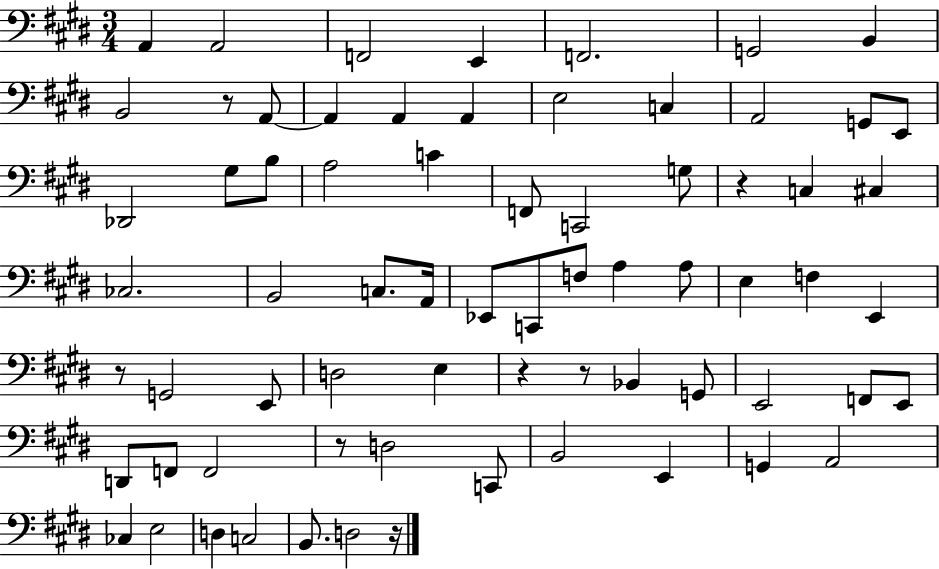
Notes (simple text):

A2/q A2/h F2/h E2/q F2/h. G2/h B2/q B2/h R/e A2/e A2/q A2/q A2/q E3/h C3/q A2/h G2/e E2/e Db2/h G#3/e B3/e A3/h C4/q F2/e C2/h G3/e R/q C3/q C#3/q Cb3/h. B2/h C3/e. A2/s Eb2/e C2/e F3/e A3/q A3/e E3/q F3/q E2/q R/e G2/h E2/e D3/h E3/q R/q R/e Bb2/q G2/e E2/h F2/e E2/e D2/e F2/e F2/h R/e D3/h C2/e B2/h E2/q G2/q A2/h Cb3/q E3/h D3/q C3/h B2/e. D3/h R/s